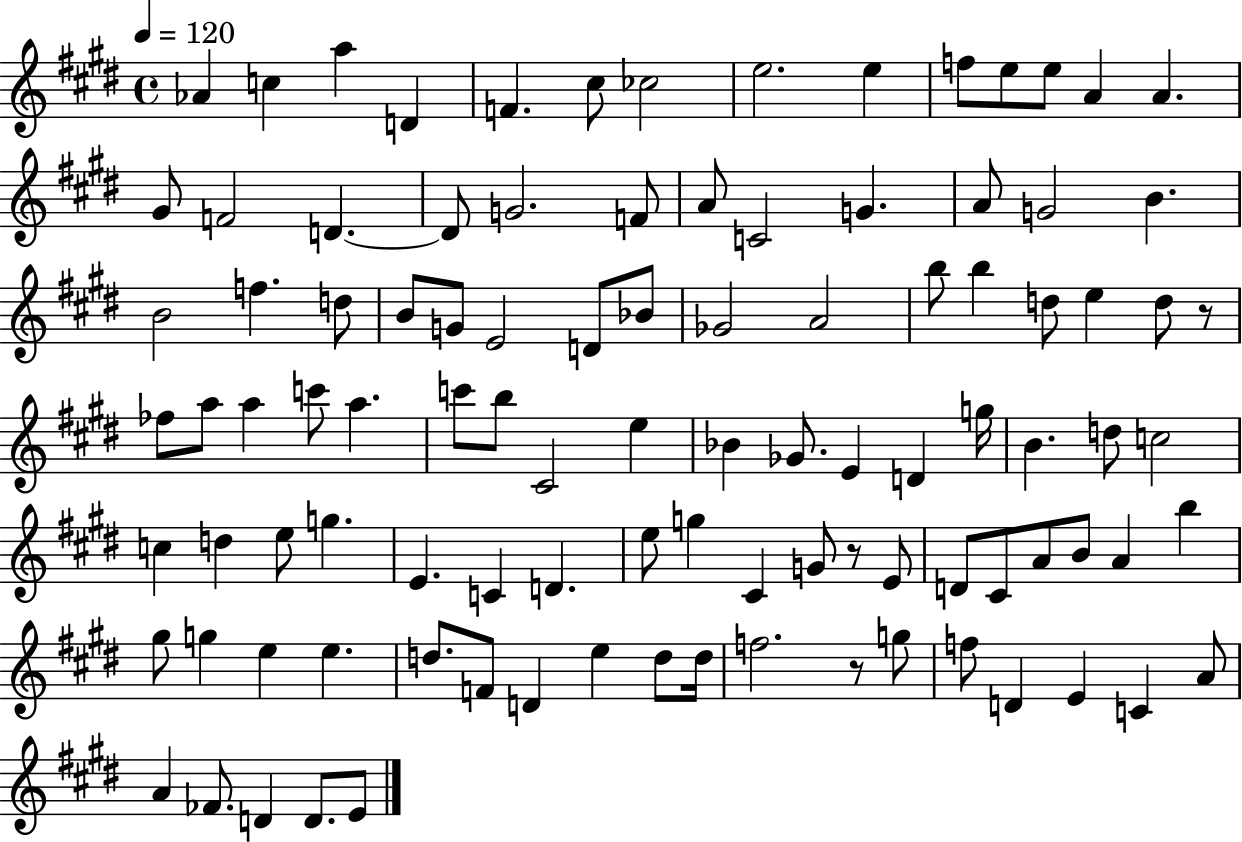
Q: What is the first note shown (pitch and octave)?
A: Ab4